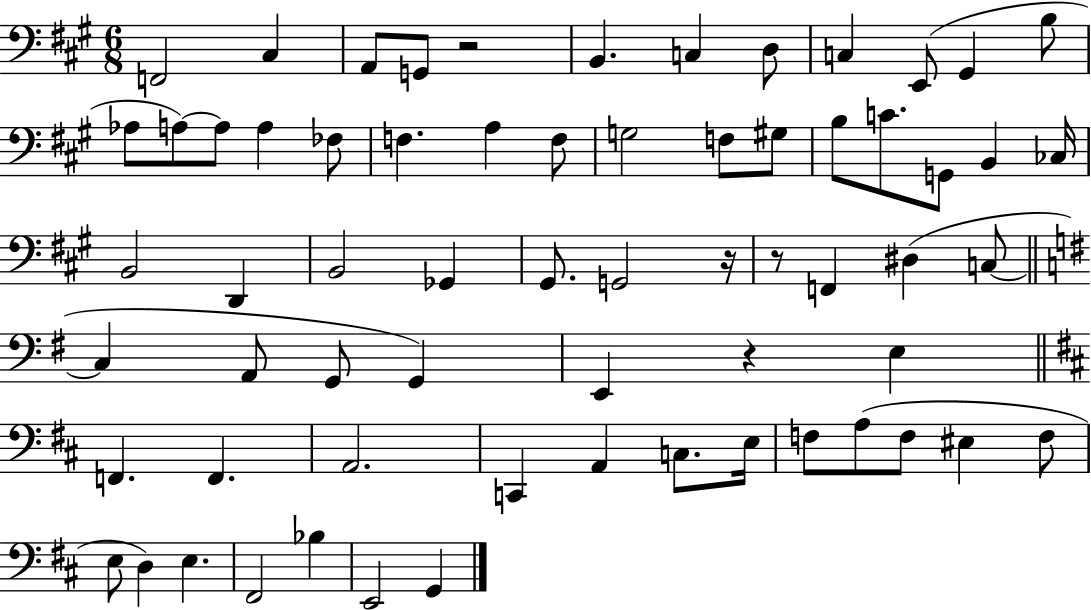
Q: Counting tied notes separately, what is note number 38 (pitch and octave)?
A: A2